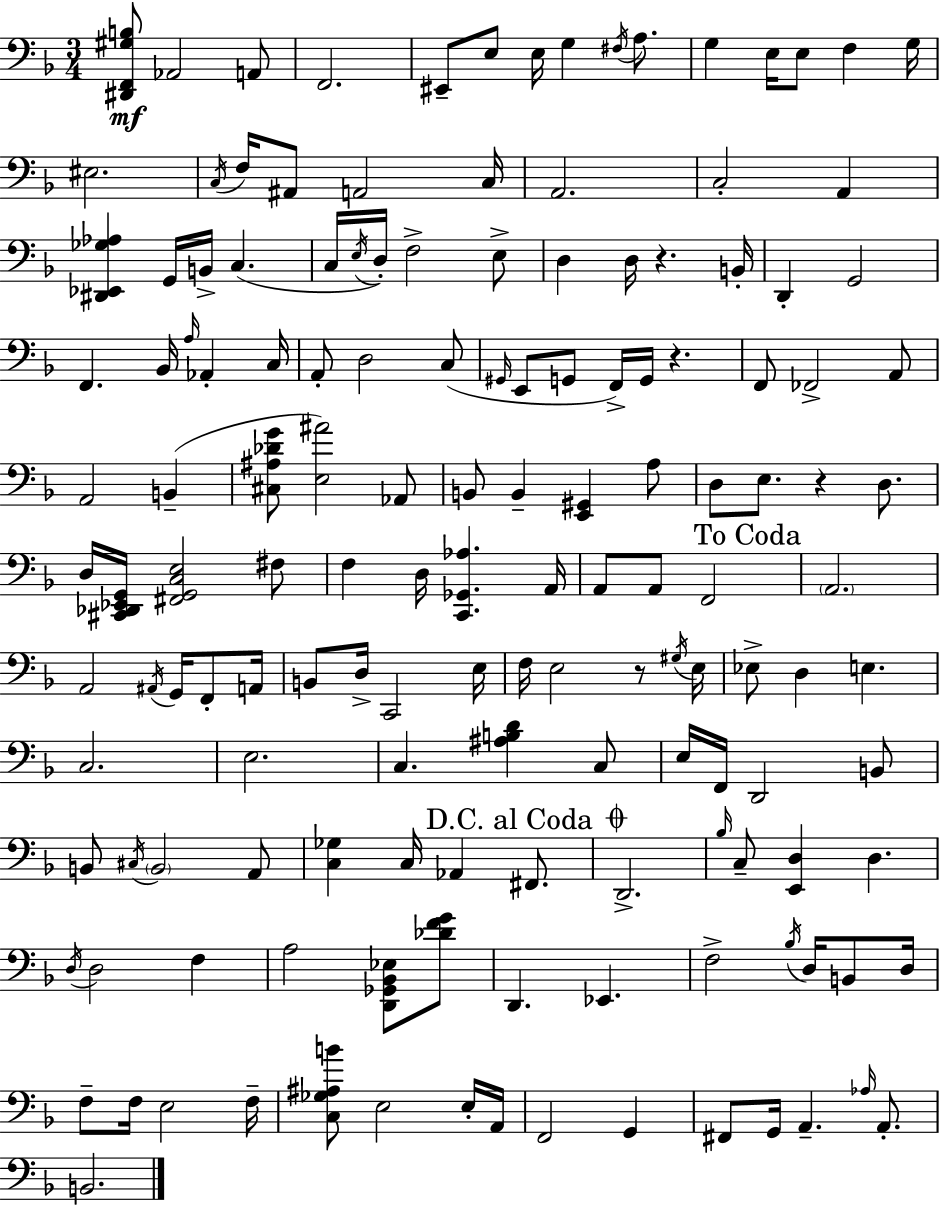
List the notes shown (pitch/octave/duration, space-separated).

[D#2,F2,G#3,B3]/e Ab2/h A2/e F2/h. E#2/e E3/e E3/s G3/q {F#3/s} A3/e. G3/q E3/s E3/e F3/q G3/s E#3/h. {C3/s} F3/s A#2/e A2/h C3/s A2/h. C3/h A2/q [D#2,Eb2,Gb3,Ab3]/q G2/s B2/s C3/q. C3/s {E3/s} D3/s F3/h E3/e D3/q D3/s R/q. B2/s D2/q G2/h F2/q. Bb2/s {A3/s} Ab2/q C3/s A2/e D3/h C3/e {G#2/s} E2/e G2/e F2/s G2/s R/q. F2/e Fb2/h A2/e A2/h B2/q [C#3,A#3,Db4,G4]/e [E3,A#4]/h Ab2/e B2/e B2/q [E2,G#2]/q A3/e D3/e E3/e. R/q D3/e. D3/s [C#2,Db2,Eb2,G2]/s [F#2,G2,C3,E3]/h F#3/e F3/q D3/s [C2,Gb2,Ab3]/q. A2/s A2/e A2/e F2/h A2/h. A2/h {A#2/s} G2/s F2/e A2/s B2/e D3/s C2/h E3/s F3/s E3/h R/e {G#3/s} E3/s Eb3/e D3/q E3/q. C3/h. E3/h. C3/q. [A#3,B3,D4]/q C3/e E3/s F2/s D2/h B2/e B2/e {C#3/s} B2/h A2/e [C3,Gb3]/q C3/s Ab2/q F#2/e. D2/h. {Bb3/s} C3/e [E2,D3]/q D3/q. {D3/s} D3/h F3/q A3/h [D2,Gb2,Bb2,Eb3]/e [Db4,F4,G4]/e D2/q. Eb2/q. F3/h {Bb3/s} D3/s B2/e D3/s F3/e F3/s E3/h F3/s [C3,Gb3,A#3,B4]/e E3/h E3/s A2/s F2/h G2/q F#2/e G2/s A2/q. {Ab3/s} A2/e. B2/h.